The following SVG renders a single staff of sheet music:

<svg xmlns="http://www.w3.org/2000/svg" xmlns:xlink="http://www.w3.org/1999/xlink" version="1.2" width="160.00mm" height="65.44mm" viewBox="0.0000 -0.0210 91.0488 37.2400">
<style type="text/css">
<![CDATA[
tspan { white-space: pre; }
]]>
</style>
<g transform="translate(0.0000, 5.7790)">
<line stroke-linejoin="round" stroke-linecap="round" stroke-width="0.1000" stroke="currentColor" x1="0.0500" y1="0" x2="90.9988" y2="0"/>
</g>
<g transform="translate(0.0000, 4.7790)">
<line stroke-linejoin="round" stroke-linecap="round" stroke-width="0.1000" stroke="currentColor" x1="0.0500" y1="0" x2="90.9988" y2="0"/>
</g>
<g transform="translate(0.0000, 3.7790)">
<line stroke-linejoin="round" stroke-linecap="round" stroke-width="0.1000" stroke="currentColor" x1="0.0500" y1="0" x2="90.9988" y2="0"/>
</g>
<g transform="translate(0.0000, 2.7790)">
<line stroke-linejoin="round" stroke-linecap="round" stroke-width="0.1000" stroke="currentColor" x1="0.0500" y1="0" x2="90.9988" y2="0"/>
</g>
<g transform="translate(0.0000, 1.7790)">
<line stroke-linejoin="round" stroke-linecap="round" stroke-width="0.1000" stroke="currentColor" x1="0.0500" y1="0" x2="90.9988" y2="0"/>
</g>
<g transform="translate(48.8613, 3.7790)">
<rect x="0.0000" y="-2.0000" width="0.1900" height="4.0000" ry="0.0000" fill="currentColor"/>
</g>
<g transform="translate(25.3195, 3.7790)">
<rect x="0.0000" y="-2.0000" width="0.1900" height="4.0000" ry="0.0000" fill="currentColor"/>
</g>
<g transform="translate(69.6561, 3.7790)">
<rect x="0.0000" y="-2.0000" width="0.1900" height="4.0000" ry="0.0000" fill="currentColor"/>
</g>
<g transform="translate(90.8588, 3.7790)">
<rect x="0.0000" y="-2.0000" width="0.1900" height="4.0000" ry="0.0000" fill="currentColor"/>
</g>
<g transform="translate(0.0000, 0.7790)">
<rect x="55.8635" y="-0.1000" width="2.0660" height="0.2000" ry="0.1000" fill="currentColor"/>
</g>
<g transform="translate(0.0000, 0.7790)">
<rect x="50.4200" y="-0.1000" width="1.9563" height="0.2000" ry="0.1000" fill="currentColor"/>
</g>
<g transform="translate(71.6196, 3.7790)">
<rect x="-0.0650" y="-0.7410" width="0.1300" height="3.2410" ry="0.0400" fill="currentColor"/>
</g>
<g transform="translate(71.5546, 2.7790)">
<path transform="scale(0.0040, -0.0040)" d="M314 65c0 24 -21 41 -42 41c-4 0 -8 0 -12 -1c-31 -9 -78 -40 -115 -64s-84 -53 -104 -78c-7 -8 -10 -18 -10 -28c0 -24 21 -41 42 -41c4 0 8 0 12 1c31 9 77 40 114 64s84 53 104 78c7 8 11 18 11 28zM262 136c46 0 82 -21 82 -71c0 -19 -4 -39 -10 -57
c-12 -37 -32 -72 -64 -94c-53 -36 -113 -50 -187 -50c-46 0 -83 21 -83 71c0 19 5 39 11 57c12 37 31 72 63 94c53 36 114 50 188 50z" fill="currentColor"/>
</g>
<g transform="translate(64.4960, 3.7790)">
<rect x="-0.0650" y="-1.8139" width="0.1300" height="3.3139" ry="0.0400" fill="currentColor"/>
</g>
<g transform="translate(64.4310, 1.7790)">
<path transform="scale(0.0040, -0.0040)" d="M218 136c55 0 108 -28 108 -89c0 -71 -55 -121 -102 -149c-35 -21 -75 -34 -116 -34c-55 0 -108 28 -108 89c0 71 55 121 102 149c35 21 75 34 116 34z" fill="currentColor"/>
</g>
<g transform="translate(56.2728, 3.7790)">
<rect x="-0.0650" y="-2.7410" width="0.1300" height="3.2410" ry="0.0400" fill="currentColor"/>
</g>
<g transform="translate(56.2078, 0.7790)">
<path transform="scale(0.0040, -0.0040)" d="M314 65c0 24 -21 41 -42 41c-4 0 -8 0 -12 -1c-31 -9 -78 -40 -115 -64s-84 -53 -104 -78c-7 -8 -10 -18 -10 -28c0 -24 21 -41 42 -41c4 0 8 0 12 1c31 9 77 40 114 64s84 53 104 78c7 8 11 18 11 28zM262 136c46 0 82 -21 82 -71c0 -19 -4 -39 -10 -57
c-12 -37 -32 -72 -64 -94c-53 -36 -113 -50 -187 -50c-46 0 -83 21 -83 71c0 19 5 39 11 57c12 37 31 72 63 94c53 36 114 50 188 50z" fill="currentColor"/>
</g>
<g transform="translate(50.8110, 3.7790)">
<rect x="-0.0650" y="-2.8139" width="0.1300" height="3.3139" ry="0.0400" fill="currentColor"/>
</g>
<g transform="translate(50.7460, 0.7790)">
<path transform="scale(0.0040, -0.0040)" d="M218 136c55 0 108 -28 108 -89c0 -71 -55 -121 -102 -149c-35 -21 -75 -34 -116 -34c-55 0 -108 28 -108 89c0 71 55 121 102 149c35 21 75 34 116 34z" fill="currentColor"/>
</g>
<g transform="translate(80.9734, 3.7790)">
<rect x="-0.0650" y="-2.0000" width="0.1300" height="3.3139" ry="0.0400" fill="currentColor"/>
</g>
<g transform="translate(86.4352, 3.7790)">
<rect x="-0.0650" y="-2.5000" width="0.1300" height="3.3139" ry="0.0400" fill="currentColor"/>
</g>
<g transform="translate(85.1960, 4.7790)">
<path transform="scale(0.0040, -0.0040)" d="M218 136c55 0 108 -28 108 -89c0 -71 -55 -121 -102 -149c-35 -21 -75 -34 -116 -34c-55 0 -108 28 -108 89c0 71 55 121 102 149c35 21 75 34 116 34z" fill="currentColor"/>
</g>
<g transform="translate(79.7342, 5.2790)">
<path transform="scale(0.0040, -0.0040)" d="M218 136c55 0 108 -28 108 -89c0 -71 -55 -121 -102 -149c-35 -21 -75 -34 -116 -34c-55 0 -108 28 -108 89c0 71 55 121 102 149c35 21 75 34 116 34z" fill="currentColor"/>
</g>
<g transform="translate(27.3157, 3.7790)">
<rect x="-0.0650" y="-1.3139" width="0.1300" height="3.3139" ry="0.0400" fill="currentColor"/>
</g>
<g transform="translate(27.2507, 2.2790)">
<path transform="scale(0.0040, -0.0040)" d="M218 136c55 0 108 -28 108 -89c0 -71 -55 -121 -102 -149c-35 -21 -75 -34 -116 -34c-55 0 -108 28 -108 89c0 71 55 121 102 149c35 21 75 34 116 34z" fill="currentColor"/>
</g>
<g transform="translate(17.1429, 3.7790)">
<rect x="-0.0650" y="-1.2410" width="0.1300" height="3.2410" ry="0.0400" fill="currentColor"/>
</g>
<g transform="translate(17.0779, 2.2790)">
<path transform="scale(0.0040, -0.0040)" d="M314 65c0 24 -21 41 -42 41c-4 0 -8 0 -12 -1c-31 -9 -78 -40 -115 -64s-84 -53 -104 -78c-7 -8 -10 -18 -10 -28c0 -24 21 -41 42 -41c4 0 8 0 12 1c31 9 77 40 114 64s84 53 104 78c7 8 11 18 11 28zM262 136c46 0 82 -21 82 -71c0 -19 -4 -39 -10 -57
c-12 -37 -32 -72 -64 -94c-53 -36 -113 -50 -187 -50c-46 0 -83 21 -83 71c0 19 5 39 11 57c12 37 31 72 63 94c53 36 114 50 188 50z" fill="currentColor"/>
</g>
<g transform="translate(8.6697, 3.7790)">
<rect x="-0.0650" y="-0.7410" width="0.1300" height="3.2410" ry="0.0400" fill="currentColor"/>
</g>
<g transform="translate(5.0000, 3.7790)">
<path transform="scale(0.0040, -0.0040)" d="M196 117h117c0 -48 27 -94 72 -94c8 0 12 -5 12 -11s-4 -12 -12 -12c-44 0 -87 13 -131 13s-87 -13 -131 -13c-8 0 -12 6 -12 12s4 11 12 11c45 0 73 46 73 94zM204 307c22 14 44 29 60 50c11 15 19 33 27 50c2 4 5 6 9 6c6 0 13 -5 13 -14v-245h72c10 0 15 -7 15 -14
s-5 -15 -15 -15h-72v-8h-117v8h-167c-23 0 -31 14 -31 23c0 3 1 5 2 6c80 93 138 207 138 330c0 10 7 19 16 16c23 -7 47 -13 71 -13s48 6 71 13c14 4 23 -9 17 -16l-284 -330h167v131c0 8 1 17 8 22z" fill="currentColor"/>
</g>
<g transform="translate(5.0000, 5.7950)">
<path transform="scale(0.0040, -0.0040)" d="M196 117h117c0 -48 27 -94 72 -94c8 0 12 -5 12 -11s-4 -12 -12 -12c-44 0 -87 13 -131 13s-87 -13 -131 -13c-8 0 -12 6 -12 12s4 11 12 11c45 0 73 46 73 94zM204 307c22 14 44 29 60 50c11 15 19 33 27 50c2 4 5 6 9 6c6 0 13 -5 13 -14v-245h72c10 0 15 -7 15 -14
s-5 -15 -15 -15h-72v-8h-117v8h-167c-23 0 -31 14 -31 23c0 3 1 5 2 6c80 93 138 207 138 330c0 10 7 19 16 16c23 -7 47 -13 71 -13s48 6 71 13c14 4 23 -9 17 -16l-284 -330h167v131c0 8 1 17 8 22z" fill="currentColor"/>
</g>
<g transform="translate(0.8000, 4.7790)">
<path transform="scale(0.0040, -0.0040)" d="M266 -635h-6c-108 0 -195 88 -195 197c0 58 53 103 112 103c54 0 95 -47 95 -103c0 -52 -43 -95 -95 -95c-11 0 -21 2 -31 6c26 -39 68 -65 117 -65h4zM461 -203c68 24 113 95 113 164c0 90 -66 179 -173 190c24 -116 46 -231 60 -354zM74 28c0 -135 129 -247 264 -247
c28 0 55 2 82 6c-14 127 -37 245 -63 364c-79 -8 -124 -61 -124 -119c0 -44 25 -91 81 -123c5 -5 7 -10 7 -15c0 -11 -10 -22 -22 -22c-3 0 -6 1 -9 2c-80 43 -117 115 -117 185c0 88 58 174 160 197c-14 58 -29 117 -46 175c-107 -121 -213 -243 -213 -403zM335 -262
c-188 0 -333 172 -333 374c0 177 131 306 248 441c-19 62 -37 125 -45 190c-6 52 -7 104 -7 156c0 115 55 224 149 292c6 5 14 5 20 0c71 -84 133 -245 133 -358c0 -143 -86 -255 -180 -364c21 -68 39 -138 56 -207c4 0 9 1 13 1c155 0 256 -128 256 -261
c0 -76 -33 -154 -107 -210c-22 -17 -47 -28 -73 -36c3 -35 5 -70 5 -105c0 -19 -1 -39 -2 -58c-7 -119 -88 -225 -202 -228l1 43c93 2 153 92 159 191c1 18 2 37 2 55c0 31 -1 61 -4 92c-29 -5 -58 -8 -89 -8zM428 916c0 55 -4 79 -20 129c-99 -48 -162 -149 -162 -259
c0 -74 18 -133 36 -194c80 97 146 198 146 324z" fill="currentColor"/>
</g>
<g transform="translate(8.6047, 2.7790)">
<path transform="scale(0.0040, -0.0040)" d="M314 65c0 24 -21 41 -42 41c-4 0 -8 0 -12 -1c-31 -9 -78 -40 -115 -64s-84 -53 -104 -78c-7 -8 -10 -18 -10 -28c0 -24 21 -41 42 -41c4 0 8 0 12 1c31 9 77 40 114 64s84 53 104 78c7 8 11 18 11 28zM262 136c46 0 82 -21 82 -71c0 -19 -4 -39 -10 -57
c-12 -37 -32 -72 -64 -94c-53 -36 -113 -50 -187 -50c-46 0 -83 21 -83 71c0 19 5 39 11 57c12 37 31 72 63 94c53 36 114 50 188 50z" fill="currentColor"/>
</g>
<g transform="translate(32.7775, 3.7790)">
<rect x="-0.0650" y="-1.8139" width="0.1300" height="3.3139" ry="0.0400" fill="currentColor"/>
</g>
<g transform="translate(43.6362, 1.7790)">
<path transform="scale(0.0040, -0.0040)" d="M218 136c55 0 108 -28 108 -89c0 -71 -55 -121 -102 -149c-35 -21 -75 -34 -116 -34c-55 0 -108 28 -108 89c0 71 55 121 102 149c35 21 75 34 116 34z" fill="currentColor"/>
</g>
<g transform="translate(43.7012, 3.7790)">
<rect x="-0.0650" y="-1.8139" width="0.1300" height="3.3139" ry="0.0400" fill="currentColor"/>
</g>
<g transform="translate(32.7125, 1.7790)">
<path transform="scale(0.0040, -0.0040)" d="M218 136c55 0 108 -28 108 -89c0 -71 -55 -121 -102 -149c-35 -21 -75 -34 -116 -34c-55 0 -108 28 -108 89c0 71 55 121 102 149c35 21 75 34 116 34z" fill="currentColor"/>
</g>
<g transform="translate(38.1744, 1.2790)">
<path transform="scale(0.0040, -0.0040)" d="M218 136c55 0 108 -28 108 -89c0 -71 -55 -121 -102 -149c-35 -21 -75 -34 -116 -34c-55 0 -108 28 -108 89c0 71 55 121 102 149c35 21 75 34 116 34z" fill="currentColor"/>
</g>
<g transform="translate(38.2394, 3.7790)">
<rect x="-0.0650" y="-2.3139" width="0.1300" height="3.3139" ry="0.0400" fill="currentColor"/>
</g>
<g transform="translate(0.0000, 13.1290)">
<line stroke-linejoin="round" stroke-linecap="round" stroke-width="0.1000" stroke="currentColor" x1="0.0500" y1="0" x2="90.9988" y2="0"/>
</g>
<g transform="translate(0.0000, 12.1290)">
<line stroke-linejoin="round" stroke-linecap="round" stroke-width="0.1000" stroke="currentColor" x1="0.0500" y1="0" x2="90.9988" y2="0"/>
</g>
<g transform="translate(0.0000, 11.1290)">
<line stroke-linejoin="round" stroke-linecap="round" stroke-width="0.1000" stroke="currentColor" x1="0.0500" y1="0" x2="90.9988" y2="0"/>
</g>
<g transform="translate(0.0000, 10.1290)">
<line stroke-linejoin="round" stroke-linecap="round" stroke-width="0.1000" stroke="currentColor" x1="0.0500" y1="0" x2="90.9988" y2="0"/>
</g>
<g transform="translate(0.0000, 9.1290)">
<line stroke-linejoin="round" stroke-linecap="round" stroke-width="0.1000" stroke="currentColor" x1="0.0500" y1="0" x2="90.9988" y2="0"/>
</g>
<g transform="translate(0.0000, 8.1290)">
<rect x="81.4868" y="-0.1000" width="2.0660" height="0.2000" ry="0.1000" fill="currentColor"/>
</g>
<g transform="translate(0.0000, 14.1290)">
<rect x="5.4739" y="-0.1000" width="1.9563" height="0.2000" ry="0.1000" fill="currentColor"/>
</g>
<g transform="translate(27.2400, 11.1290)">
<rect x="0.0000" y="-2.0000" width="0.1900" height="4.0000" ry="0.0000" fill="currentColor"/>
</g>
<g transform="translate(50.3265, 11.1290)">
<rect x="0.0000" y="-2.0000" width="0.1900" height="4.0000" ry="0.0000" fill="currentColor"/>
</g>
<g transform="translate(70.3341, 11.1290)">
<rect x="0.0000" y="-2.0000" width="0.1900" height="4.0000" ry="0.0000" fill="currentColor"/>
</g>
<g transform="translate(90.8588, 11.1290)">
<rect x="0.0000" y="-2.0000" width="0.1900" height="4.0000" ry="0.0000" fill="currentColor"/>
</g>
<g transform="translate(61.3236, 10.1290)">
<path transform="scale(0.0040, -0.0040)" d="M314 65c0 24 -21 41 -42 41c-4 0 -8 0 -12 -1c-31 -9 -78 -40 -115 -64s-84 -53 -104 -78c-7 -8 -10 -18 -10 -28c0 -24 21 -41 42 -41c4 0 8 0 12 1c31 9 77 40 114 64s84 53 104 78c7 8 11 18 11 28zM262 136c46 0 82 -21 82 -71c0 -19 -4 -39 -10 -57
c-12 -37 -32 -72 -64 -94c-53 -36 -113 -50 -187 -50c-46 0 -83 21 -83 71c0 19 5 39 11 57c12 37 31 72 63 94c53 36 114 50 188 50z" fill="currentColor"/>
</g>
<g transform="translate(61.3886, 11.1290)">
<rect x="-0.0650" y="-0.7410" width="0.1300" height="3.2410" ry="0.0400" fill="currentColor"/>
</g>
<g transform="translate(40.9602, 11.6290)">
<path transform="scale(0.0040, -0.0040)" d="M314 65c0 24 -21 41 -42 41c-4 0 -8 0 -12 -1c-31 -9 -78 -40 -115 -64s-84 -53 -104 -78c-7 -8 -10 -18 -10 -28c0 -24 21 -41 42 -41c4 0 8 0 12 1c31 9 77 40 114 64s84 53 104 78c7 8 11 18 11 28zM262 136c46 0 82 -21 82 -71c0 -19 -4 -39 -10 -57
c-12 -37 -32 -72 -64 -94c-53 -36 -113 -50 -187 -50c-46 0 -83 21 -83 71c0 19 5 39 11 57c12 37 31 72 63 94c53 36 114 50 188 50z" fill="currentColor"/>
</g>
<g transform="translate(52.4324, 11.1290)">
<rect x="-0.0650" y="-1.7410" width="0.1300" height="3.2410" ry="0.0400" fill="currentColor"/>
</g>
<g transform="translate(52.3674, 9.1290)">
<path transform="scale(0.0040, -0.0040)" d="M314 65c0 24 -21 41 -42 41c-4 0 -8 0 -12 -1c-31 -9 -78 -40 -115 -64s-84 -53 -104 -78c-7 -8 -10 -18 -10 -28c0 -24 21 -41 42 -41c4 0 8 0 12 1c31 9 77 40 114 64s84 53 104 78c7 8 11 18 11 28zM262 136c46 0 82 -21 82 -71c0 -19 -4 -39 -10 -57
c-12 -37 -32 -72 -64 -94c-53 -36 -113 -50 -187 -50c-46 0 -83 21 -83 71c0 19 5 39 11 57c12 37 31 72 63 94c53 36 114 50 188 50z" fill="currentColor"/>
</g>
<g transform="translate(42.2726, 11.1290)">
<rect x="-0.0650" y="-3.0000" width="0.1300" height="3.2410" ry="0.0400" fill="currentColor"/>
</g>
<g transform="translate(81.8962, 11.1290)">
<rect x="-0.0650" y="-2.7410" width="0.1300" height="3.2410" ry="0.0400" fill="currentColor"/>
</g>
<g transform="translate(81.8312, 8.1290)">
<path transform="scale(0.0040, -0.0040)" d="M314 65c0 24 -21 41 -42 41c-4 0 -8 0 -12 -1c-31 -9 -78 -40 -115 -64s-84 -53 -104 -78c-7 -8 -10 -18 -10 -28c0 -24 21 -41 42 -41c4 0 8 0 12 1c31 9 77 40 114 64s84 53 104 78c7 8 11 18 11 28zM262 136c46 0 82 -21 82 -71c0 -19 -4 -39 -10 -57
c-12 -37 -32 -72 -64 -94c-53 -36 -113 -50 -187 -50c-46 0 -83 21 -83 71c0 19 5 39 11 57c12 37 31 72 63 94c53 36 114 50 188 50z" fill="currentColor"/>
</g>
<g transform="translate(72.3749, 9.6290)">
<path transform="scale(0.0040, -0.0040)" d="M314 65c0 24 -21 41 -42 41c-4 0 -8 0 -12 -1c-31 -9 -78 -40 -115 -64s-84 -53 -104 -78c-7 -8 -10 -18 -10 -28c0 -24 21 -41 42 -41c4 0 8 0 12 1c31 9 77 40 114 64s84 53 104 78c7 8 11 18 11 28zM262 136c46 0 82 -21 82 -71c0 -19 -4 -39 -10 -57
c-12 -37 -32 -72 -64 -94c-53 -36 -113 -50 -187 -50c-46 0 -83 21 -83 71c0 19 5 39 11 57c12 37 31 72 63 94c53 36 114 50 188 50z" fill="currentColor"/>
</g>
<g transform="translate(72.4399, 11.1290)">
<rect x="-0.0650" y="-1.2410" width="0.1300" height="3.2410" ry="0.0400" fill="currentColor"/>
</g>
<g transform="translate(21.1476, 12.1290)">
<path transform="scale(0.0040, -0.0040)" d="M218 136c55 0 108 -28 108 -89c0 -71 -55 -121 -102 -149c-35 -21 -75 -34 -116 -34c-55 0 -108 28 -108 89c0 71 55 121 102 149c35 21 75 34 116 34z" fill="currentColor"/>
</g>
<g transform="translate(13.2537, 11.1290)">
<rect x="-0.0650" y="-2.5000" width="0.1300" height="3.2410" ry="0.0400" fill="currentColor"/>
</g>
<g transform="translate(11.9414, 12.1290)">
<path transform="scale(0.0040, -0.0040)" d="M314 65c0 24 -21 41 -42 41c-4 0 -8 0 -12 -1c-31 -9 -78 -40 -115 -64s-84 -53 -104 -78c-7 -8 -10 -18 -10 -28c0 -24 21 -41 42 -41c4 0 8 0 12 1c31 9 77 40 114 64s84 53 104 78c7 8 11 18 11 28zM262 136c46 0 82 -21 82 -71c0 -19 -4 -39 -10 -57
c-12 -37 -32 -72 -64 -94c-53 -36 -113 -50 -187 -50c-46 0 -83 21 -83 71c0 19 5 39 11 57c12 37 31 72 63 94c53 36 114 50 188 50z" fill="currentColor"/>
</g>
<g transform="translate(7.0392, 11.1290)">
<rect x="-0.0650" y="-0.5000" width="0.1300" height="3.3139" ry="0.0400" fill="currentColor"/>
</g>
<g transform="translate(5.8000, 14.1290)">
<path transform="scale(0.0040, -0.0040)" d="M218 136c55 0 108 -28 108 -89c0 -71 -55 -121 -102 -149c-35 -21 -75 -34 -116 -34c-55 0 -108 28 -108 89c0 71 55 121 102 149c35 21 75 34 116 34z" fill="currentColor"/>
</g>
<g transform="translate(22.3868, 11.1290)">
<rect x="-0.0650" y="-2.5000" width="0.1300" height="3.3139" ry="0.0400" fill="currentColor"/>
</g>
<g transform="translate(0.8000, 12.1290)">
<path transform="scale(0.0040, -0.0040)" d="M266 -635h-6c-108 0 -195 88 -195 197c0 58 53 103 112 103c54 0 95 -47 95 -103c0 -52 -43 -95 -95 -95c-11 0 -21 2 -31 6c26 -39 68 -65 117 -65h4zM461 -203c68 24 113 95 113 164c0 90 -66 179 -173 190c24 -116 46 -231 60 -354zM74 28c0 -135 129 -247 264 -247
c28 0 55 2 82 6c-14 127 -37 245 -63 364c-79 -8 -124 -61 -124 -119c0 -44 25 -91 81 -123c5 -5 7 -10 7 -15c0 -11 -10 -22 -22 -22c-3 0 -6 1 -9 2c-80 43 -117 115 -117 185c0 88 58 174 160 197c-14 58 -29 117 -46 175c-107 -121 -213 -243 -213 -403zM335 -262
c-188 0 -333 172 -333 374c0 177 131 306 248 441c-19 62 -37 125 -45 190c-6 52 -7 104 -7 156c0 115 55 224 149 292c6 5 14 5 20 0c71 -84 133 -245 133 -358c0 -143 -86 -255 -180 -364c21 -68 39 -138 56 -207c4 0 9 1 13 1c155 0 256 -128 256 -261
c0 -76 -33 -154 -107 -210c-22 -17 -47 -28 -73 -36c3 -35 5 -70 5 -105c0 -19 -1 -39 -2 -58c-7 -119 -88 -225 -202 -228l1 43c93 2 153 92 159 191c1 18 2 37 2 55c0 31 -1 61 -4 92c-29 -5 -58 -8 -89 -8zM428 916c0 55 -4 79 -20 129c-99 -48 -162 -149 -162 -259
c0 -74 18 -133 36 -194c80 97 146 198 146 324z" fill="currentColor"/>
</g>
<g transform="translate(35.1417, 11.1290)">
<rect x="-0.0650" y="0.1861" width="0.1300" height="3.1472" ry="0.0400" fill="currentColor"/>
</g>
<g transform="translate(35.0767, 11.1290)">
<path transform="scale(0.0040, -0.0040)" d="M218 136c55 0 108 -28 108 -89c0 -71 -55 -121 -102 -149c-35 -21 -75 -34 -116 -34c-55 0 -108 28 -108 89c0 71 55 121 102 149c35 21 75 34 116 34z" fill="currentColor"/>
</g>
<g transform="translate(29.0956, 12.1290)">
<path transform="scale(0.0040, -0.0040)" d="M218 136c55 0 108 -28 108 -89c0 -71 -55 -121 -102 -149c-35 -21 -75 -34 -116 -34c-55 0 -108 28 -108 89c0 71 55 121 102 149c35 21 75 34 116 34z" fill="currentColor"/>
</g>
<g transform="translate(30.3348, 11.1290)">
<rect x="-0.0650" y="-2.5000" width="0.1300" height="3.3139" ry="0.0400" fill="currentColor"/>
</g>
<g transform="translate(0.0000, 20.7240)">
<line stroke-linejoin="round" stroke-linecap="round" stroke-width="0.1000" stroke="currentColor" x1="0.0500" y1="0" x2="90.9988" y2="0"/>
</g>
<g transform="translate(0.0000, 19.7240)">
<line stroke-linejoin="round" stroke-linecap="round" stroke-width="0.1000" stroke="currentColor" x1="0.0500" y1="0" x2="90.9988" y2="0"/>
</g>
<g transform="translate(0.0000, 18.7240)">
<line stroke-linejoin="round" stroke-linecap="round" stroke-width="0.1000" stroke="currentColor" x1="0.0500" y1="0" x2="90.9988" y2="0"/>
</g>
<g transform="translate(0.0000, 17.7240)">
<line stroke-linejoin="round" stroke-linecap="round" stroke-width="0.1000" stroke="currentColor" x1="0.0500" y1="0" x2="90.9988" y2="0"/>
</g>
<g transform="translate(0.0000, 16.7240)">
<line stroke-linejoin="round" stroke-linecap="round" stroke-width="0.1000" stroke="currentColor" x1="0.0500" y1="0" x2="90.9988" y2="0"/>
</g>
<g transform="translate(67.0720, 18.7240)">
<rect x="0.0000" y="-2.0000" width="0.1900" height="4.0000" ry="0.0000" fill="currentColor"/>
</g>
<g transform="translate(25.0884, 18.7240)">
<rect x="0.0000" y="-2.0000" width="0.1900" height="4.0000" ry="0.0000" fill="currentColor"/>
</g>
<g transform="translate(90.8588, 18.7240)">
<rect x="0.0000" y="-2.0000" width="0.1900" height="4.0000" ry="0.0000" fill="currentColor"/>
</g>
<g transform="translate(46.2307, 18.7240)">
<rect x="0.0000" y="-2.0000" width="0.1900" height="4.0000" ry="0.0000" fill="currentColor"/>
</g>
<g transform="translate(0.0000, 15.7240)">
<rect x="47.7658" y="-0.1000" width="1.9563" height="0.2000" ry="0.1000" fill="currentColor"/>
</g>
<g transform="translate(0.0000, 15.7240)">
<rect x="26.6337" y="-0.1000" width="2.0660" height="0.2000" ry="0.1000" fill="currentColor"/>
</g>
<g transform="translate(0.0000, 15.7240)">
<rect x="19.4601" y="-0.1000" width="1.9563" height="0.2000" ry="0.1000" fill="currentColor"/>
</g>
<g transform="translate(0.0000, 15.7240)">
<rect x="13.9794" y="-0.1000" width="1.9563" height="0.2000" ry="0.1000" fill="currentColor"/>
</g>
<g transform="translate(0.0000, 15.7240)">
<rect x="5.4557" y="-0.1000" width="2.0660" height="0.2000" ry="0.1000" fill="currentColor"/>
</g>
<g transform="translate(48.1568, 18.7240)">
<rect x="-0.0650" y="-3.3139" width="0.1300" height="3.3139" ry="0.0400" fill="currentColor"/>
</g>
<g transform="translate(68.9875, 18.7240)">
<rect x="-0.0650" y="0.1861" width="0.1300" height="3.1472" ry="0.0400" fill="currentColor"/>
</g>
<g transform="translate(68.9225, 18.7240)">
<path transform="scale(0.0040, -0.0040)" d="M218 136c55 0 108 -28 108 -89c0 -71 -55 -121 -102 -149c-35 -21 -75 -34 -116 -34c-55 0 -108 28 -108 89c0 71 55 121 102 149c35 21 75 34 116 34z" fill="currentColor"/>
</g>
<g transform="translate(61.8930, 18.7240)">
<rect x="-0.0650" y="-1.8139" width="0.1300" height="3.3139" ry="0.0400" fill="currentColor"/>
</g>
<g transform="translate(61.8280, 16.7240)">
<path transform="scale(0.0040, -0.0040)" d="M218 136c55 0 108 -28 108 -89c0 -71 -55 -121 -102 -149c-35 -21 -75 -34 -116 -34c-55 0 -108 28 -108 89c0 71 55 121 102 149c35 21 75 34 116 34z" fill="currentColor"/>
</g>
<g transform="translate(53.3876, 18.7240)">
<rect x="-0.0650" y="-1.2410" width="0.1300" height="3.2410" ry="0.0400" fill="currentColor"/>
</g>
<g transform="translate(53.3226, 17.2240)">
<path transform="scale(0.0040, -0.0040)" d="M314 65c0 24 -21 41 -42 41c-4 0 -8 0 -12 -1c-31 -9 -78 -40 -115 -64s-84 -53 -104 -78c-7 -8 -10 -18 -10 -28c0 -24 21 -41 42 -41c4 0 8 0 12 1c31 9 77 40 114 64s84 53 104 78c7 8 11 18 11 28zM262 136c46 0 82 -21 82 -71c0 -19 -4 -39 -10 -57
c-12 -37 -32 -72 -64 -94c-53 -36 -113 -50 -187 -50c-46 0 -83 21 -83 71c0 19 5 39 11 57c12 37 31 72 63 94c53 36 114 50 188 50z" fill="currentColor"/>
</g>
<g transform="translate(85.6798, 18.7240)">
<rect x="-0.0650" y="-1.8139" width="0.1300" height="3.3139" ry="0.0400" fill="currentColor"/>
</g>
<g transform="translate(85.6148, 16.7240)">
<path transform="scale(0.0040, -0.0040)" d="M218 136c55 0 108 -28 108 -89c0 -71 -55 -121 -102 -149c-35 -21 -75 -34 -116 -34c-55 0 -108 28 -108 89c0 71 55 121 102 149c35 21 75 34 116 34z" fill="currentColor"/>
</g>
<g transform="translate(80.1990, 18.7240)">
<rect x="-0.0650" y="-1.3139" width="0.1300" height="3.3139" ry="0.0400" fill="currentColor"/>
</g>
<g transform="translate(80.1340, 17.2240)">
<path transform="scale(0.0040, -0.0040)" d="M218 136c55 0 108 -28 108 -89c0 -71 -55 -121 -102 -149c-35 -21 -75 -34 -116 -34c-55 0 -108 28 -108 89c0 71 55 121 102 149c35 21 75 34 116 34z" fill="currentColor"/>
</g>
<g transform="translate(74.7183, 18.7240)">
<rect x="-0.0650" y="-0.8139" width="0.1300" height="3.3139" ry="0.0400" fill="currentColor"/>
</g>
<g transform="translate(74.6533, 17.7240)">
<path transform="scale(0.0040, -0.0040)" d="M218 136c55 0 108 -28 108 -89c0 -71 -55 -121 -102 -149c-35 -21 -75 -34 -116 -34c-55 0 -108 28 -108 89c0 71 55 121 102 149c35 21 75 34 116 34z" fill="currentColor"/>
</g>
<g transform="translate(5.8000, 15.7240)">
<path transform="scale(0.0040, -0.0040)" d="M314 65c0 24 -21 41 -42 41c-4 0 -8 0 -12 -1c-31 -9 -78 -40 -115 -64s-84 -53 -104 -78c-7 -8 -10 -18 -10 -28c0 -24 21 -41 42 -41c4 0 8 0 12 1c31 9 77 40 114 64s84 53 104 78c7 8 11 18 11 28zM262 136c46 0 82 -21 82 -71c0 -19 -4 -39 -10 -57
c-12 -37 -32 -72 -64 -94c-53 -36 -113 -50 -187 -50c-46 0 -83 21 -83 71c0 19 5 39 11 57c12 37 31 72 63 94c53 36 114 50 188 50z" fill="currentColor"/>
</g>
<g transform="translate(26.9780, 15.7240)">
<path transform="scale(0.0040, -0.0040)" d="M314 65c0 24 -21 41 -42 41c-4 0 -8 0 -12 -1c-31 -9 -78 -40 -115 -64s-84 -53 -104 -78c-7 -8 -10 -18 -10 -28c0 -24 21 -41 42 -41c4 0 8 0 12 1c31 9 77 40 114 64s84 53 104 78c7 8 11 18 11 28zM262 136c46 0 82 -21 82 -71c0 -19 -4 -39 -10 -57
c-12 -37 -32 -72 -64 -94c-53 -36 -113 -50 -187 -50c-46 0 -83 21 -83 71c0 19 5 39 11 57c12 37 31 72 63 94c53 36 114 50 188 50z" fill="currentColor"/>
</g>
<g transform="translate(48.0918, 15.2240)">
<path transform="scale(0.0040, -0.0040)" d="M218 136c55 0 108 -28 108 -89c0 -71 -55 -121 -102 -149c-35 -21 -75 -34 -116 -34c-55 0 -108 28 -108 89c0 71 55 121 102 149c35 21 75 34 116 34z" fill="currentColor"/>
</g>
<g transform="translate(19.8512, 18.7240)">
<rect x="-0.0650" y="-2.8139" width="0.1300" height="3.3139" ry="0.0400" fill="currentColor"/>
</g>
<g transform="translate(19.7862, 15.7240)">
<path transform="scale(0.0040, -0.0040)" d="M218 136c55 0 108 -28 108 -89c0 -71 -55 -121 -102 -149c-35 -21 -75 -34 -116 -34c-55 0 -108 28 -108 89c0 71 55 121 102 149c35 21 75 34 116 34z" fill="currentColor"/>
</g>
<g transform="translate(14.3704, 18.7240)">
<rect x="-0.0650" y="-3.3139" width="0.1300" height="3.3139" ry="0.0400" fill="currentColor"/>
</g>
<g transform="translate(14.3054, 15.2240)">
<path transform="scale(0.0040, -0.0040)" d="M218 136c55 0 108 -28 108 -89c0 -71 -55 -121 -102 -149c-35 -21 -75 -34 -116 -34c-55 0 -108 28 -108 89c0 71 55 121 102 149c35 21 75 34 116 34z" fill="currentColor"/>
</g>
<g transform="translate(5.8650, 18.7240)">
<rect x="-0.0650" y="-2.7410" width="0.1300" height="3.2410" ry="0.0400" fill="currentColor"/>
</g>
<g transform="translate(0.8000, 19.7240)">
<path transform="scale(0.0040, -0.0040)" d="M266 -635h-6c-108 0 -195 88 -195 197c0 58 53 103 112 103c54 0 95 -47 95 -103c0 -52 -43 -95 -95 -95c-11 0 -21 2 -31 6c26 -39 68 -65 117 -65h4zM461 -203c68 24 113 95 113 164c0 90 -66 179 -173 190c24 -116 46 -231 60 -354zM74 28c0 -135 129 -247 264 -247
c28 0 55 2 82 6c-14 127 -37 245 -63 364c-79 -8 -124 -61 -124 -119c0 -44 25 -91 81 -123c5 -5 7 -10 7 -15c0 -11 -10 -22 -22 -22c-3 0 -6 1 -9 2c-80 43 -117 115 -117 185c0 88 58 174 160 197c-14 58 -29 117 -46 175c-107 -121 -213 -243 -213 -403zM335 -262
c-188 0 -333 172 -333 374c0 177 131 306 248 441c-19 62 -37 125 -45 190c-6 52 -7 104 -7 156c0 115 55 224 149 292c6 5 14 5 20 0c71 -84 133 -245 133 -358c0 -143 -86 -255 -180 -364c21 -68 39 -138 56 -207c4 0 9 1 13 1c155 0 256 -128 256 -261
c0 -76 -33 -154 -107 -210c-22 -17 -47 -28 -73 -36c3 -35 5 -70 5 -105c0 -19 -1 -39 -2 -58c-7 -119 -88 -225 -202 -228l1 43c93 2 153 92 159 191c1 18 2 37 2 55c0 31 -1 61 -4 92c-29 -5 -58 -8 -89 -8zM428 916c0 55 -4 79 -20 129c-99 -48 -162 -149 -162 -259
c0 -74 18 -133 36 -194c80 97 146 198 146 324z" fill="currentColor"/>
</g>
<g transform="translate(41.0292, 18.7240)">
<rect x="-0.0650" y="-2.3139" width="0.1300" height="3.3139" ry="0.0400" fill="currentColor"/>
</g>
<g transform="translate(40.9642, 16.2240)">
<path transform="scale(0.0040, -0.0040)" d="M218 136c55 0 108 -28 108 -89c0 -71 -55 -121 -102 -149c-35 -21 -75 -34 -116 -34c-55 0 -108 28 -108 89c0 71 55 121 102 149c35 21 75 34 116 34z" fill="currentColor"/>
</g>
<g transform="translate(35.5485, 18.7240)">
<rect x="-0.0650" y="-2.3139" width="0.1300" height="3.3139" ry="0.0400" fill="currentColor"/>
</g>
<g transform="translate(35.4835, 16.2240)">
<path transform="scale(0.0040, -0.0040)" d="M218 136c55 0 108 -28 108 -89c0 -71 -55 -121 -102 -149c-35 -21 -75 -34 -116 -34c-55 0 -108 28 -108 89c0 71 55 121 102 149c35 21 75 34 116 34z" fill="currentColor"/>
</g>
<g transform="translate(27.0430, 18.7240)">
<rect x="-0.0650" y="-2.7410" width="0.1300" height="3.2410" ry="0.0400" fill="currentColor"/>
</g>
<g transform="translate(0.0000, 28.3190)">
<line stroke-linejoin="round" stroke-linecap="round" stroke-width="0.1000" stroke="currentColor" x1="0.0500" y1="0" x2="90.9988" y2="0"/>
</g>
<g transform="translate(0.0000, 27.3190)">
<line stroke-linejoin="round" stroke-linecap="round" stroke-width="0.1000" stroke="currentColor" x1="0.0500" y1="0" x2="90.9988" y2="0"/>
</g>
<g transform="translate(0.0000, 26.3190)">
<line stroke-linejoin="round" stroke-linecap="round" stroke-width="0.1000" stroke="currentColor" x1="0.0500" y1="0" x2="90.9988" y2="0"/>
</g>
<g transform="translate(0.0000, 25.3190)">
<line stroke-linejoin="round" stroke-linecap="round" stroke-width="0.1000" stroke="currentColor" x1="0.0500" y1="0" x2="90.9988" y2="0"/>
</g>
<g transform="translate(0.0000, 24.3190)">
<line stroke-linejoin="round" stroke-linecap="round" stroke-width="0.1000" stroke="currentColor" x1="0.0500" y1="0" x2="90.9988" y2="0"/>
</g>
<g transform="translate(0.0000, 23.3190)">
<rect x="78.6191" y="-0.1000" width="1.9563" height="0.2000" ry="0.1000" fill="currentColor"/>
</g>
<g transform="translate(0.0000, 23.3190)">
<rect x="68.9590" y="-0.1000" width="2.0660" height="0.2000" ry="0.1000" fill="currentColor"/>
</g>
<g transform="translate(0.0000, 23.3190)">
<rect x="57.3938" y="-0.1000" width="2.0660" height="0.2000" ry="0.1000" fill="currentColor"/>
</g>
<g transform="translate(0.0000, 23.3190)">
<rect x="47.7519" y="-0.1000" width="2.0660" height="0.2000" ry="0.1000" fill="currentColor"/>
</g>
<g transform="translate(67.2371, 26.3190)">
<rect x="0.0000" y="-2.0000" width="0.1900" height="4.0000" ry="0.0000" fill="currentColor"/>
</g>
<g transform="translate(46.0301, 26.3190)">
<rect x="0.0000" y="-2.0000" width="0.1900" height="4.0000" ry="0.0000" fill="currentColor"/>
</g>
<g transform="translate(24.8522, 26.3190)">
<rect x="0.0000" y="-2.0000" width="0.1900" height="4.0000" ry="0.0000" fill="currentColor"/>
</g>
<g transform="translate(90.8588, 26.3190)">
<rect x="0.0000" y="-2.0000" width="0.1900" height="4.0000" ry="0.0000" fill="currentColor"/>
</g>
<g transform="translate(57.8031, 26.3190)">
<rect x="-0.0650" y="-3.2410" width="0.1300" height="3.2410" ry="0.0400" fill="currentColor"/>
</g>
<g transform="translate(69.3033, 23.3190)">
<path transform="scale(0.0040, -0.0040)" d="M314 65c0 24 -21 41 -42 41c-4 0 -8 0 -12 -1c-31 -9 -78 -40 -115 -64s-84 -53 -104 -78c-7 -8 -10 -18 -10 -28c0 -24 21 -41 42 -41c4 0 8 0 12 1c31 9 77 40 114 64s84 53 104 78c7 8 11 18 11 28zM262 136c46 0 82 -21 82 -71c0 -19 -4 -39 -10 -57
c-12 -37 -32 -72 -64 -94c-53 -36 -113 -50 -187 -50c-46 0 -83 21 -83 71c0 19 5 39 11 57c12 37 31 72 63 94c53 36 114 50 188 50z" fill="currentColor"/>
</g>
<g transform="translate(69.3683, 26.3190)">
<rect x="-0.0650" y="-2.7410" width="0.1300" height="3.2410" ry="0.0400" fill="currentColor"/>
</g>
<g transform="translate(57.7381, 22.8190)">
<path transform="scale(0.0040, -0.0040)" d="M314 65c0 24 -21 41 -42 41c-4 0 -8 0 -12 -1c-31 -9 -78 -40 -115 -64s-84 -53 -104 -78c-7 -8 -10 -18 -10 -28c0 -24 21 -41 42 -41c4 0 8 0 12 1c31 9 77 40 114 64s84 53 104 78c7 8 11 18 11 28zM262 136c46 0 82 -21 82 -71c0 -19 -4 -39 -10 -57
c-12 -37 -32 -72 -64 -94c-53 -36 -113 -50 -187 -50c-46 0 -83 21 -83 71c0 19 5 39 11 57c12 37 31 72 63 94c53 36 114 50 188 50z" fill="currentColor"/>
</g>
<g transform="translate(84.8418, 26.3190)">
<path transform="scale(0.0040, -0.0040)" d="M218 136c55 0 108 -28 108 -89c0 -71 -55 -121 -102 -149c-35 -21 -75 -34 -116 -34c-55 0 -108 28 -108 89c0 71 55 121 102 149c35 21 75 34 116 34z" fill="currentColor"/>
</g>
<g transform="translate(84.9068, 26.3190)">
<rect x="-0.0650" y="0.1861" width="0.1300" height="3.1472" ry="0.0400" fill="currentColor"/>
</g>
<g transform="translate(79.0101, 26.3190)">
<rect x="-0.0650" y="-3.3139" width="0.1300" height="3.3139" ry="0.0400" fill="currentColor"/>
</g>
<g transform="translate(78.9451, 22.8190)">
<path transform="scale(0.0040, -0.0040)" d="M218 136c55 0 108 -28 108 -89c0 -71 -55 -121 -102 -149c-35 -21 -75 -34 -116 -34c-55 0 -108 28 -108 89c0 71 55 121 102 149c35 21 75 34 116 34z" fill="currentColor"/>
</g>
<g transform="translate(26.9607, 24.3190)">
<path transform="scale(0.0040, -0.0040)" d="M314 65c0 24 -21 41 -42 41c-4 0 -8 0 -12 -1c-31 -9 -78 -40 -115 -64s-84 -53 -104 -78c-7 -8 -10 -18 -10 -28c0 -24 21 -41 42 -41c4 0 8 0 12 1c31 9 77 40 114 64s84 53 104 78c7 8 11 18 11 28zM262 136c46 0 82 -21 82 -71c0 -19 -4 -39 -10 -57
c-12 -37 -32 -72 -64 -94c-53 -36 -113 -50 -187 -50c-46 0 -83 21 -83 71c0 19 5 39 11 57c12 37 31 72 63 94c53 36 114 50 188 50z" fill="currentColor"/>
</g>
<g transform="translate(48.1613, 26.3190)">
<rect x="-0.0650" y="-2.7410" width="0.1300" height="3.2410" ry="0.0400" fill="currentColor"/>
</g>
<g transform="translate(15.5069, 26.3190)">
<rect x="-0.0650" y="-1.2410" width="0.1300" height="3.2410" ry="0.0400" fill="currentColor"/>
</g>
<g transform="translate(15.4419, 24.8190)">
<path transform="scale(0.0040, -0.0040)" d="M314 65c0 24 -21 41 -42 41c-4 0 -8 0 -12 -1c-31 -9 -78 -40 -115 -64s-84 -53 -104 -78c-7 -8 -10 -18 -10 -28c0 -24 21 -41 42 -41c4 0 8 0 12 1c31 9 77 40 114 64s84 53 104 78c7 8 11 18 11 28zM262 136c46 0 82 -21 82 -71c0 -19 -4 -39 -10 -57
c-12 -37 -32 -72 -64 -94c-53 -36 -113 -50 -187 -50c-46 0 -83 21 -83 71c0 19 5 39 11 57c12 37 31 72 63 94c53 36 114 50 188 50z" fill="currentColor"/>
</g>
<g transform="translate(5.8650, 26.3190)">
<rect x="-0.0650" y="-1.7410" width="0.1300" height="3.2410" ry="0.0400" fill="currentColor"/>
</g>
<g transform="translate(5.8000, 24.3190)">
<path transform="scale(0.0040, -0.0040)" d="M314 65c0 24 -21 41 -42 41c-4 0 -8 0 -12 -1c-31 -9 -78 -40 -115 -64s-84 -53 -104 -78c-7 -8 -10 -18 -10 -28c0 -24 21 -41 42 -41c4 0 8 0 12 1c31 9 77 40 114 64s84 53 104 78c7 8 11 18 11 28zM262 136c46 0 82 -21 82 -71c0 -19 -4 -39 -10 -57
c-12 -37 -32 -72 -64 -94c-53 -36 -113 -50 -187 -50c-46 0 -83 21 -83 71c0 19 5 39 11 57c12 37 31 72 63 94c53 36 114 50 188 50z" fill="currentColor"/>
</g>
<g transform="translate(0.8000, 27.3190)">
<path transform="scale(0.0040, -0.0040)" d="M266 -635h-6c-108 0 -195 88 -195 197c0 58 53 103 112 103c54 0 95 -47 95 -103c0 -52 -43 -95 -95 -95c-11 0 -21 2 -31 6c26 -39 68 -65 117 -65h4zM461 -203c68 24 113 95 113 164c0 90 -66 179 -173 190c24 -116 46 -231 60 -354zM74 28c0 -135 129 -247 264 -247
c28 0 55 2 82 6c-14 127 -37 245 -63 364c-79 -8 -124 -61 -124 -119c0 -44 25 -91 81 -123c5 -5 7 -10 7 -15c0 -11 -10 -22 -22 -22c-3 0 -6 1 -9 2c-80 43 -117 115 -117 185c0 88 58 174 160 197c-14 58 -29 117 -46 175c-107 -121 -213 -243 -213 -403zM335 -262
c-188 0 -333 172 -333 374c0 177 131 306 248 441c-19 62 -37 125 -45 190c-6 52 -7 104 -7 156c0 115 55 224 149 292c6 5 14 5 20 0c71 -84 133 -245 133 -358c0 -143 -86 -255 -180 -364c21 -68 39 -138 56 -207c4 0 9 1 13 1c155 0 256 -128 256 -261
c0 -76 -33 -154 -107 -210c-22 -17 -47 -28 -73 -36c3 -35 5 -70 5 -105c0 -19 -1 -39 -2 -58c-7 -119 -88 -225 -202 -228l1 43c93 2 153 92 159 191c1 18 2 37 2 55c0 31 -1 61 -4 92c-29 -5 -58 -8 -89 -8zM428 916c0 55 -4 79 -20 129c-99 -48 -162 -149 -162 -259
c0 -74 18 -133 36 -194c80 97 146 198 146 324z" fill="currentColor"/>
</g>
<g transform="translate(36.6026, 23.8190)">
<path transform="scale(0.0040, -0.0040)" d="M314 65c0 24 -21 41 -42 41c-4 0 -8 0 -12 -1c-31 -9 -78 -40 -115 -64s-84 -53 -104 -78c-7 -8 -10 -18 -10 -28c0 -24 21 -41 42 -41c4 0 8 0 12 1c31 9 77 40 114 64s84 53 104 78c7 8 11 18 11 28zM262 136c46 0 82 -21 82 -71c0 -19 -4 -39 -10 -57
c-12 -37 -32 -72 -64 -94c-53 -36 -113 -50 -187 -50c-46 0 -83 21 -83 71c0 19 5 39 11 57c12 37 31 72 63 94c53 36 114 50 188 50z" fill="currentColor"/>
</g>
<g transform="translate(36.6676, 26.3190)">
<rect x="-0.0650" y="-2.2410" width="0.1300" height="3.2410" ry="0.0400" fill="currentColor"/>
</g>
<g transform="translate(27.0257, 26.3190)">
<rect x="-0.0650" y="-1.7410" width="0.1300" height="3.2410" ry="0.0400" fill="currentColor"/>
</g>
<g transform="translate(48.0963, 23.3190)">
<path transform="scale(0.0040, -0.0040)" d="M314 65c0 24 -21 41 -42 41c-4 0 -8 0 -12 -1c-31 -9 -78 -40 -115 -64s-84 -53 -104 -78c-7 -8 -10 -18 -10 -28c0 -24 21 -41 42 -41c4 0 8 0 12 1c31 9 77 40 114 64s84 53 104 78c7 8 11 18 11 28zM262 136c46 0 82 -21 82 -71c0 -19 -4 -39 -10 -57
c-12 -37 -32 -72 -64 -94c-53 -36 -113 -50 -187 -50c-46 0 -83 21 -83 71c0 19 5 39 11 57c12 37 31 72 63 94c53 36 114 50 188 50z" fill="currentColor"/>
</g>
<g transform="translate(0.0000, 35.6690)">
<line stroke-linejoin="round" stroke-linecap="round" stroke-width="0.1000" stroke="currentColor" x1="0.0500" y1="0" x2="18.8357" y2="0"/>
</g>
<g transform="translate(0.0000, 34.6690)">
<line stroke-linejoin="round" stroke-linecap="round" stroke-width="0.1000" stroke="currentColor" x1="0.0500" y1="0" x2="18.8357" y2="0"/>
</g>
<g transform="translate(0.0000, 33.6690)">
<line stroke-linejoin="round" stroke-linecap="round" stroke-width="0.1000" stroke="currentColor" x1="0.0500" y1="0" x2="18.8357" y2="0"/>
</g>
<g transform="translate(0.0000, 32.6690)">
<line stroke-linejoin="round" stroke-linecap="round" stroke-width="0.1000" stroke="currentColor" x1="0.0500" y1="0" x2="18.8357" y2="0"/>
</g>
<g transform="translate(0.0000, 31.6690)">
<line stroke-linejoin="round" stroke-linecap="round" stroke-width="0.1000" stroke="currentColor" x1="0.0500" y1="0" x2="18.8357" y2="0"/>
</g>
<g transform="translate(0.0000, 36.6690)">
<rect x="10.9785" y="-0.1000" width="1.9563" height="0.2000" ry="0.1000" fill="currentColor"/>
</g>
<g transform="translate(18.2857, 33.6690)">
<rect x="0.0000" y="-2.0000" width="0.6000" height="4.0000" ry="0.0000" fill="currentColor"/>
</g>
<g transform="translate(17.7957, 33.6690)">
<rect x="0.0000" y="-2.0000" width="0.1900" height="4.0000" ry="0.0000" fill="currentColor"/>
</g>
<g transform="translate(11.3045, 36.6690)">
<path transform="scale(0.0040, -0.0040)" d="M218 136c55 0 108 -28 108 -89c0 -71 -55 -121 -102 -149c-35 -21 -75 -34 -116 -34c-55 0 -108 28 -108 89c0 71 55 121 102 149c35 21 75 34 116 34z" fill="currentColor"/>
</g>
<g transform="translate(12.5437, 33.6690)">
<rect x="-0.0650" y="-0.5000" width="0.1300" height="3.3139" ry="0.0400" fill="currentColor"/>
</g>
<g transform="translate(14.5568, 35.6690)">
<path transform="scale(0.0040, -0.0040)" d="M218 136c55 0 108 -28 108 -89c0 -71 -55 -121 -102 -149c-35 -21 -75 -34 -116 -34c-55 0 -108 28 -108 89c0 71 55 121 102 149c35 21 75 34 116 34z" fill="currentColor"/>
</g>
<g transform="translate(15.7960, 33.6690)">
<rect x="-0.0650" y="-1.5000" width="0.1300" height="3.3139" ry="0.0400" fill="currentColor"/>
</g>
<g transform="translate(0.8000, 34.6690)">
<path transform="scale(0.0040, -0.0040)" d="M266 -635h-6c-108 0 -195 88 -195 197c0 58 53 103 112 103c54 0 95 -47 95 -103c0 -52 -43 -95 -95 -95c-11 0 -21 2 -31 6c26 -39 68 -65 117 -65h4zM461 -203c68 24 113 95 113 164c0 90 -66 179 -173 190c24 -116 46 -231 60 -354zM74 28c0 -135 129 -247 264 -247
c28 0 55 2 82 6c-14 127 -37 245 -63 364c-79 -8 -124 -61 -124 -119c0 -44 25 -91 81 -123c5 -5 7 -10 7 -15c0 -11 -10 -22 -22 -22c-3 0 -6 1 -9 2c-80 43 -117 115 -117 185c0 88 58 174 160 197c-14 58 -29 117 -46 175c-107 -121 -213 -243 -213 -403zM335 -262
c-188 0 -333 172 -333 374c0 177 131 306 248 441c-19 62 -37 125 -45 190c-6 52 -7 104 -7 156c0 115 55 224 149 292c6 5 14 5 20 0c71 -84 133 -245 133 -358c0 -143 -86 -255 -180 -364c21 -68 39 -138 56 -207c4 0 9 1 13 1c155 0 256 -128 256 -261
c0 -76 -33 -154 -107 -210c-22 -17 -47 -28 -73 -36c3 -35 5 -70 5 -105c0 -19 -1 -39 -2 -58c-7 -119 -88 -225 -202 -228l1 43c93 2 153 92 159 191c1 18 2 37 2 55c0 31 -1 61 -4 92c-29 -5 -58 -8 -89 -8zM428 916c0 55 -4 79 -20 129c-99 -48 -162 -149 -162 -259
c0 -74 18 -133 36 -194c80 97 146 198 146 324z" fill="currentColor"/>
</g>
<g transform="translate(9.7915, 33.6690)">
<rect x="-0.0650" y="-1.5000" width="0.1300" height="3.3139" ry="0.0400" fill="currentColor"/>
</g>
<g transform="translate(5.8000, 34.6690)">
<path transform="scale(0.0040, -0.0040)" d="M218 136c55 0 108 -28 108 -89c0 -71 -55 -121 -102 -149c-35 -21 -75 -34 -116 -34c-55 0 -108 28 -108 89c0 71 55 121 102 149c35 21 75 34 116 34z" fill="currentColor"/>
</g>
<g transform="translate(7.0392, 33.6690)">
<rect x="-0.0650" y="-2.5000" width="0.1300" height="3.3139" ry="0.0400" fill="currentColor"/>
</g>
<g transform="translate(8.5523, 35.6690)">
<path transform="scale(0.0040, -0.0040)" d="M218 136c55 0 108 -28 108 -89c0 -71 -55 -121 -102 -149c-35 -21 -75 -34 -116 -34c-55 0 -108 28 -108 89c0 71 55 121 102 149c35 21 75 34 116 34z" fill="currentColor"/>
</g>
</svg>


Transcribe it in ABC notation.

X:1
T:
M:4/4
L:1/8
K:C
d4 e4 | e2 f2 g2 f2 | a2 a4 f2 | d4 F2 G2 |
C2 G4 G2 | G2 B2 A4 | f4 d4 | e4 a4 |
a4 b2 a2 | a4 g2 g2 | b2 e4 f2 | B2 d2 e2 f2 |
f4 e4 | f4 g4 | a4 b4 | a4 b2 B2 |
G2 E2 C2 E2 |]